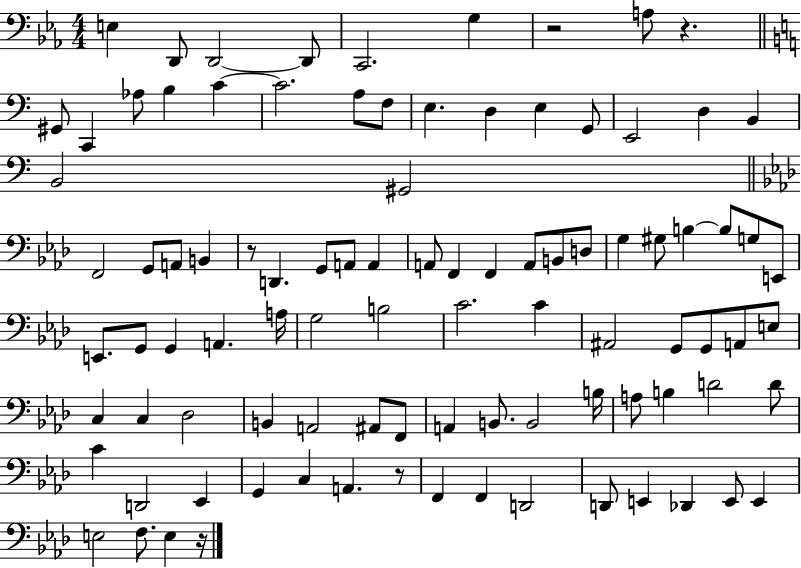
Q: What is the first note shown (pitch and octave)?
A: E3